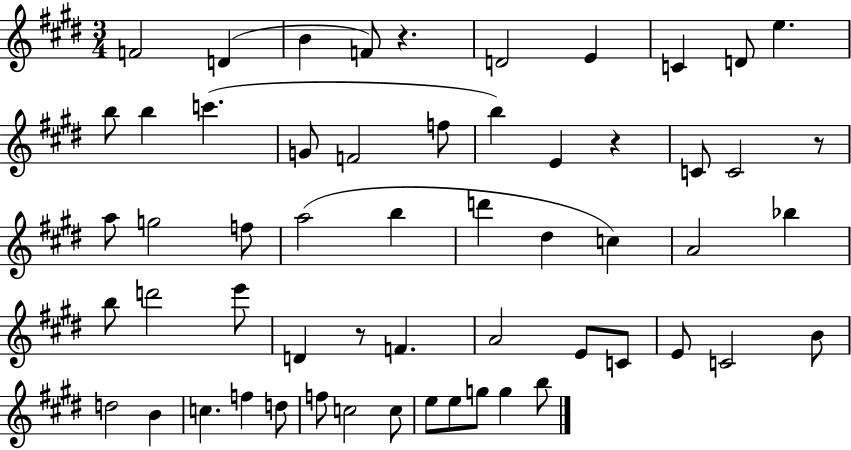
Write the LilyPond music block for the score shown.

{
  \clef treble
  \numericTimeSignature
  \time 3/4
  \key e \major
  f'2 d'4( | b'4 f'8) r4. | d'2 e'4 | c'4 d'8 e''4. | \break b''8 b''4 c'''4.( | g'8 f'2 f''8 | b''4) e'4 r4 | c'8 c'2 r8 | \break a''8 g''2 f''8 | a''2( b''4 | d'''4 dis''4 c''4) | a'2 bes''4 | \break b''8 d'''2 e'''8 | d'4 r8 f'4. | a'2 e'8 c'8 | e'8 c'2 b'8 | \break d''2 b'4 | c''4. f''4 d''8 | f''8 c''2 c''8 | e''8 e''8 g''8 g''4 b''8 | \break \bar "|."
}